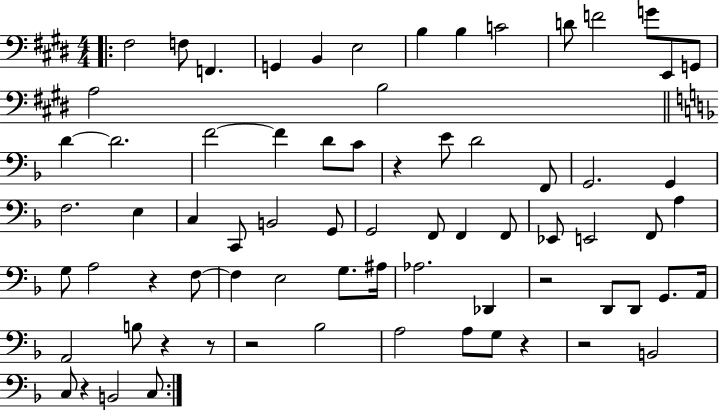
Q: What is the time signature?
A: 4/4